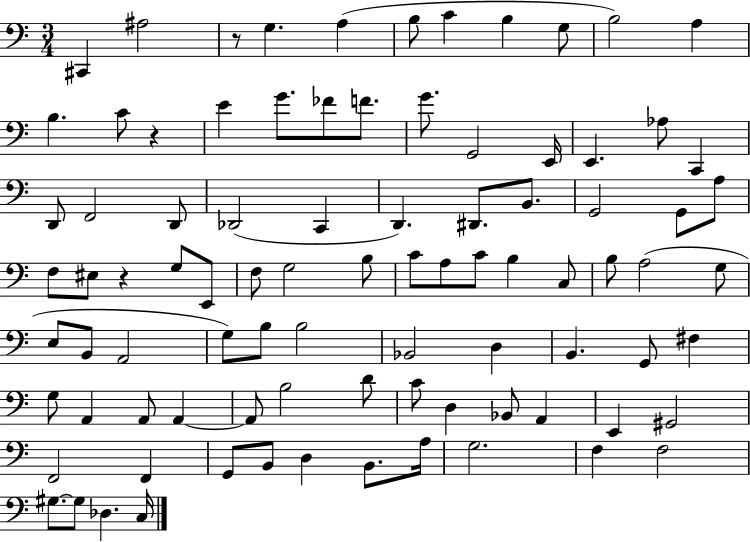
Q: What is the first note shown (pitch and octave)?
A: C#2